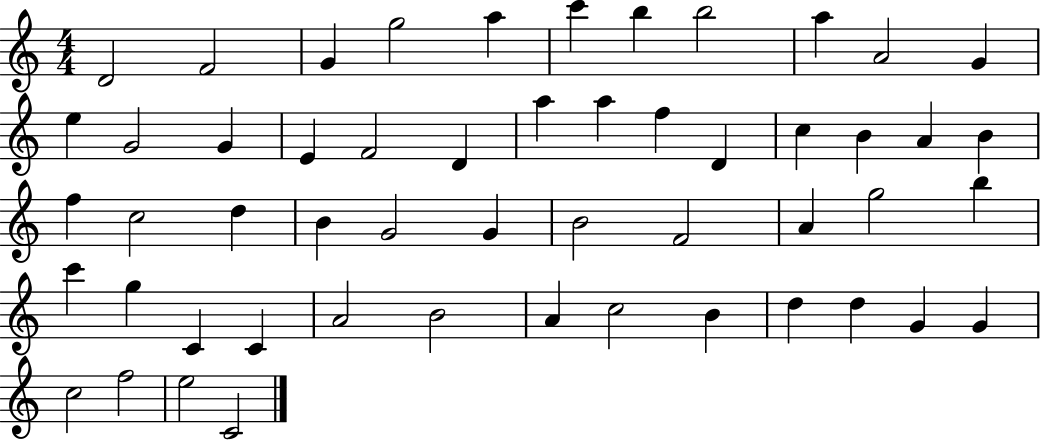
D4/h F4/h G4/q G5/h A5/q C6/q B5/q B5/h A5/q A4/h G4/q E5/q G4/h G4/q E4/q F4/h D4/q A5/q A5/q F5/q D4/q C5/q B4/q A4/q B4/q F5/q C5/h D5/q B4/q G4/h G4/q B4/h F4/h A4/q G5/h B5/q C6/q G5/q C4/q C4/q A4/h B4/h A4/q C5/h B4/q D5/q D5/q G4/q G4/q C5/h F5/h E5/h C4/h